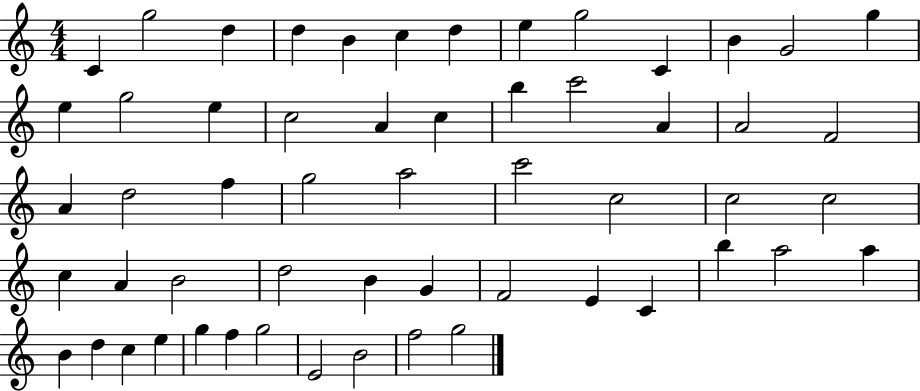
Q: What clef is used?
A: treble